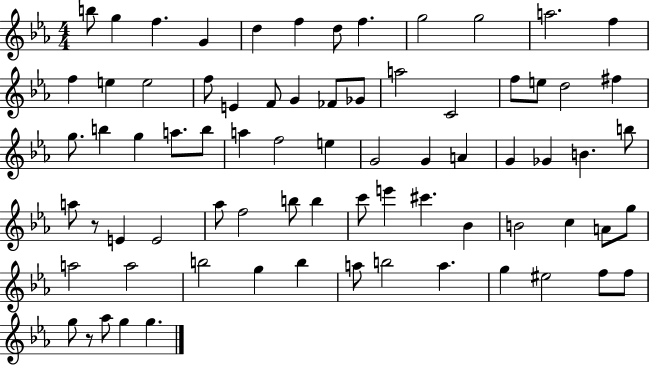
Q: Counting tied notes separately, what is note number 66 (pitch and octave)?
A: G5